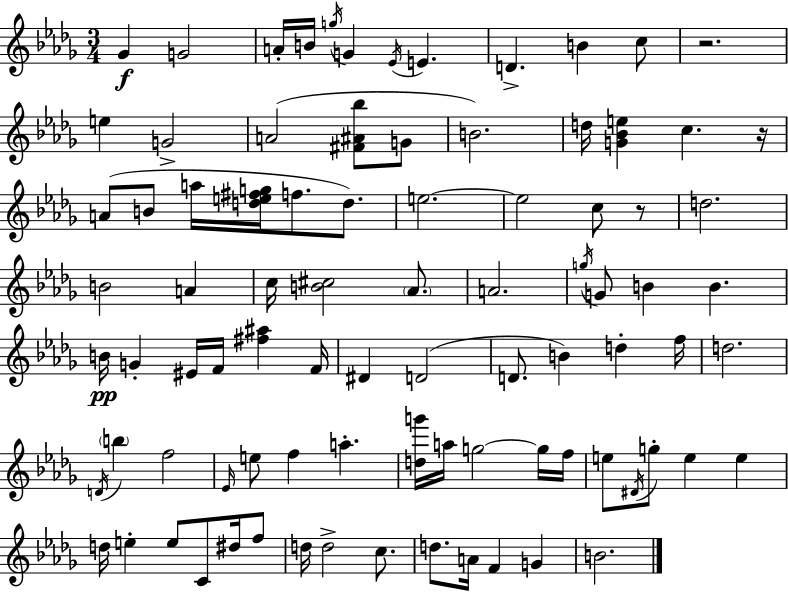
X:1
T:
M:3/4
L:1/8
K:Bbm
!f!G2 =G4 | .=A/2 =B/2 {/=g/2} =G2 {/E/2} =E3 | !accent!=D3 =B2 c | z6 |
=e2 !accent!=G4 | (=A4 [^F^Ab] =G | =B6) | =d/2 [=GB=e]2 c3 z/2 |
(=A =B =a/2 [=d=e^f=g]/2 =f3/2 =d3/2) | =e6- | =e4 c z | =d6 |
=B4 =A2 | c/2 [=B^c]4 A3/2 | =A6 | {/=g/2} =G =B2 =B3 |
!pp!=B/2 .=G2 ^E/2 F/2 [^f^a]2 =F/2 | ^D2 (=D4 | =D3/2 =B2) .=d2 f/2 | =d6 |
{/=D/2} =b2 f4 | {E/2} =e f2 .=a3 | [=d=g']/2 =a/2 =g4- =g/2 f/2 | =e {/^D/2} .=g =e2 =e2 |
=d/2 .=e2 =e C ^d/2 f | =d/2 !accent!=d4 c3/2 | =d3/2 =A/2 F2 =G2 | =B6 |]